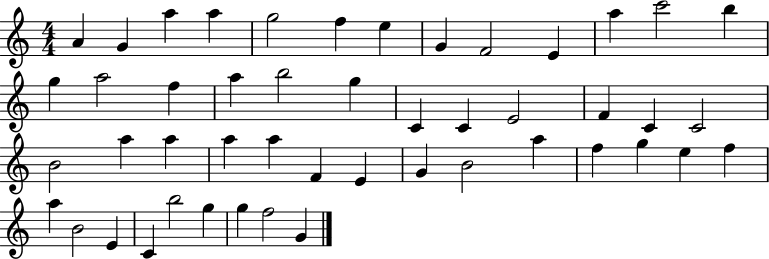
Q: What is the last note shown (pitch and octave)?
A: G4